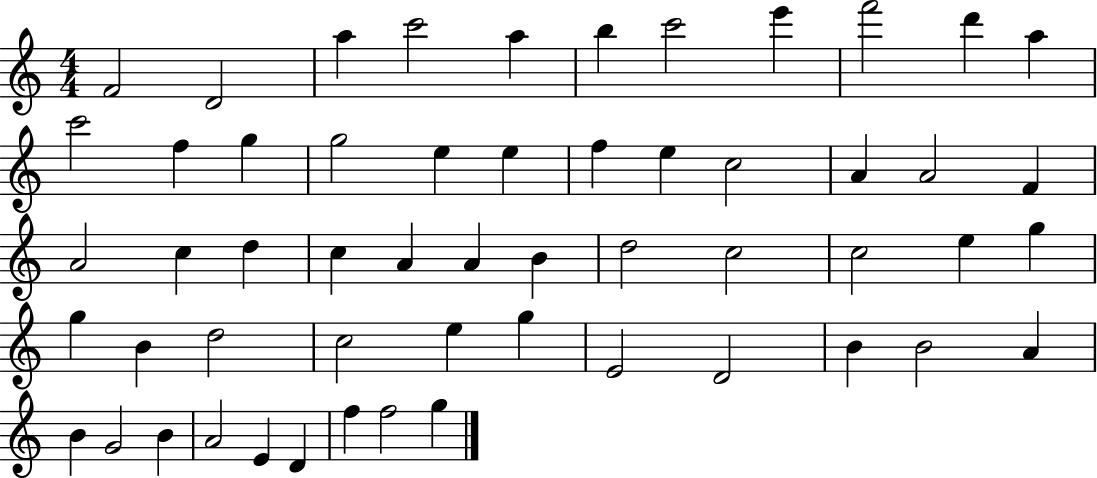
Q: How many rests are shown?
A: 0